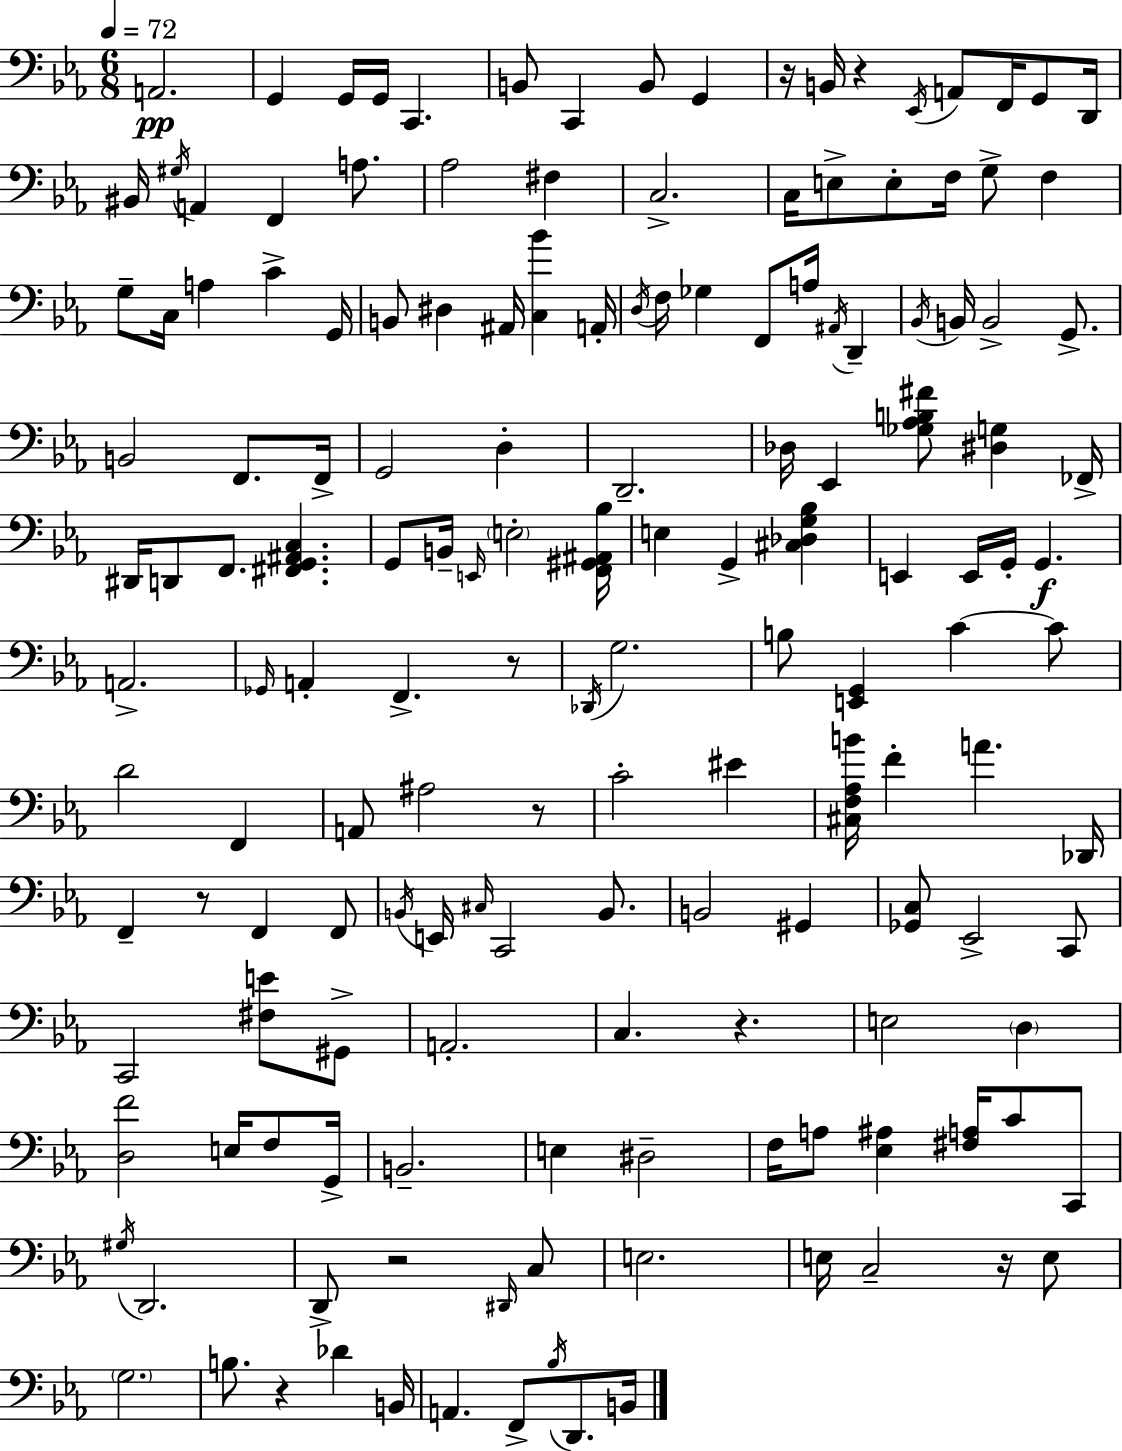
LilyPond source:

{
  \clef bass
  \numericTimeSignature
  \time 6/8
  \key c \minor
  \tempo 4 = 72
  a,2.\pp | g,4 g,16 g,16 c,4. | b,8 c,4 b,8 g,4 | r16 b,16 r4 \acciaccatura { ees,16 } a,8 f,16 g,8 d,16 | \break bis,16 \acciaccatura { gis16 } a,4 f,4 a8. | aes2 fis4 | c2.-> | c16 e8-> e8-. f16 g8-> f4 | \break g8-- c16 a4 c'4-> g,16 | b,8 dis4 ais,16 <c bes'>4 a,16-. | \acciaccatura { d16 } f16 ges4 f,8 a16 \acciaccatura { ais,16 } d,4-- | \acciaccatura { bes,16 } b,16 b,2-> g,8.-> | \break b,2 f,8. f,16-> | g,2 d4-. | d,2.-- | des16 ees,4 <ges aes b fis'>8 <dis g>4 fes,16-> | \break dis,16 d,8 f,8. <fis, g, ais, c>4. | g,8 b,16-- \grace { e,16 } \parenthesize e2-. <f, gis, ais, bes>16 | e4 g,4-> <cis des g bes>4 | e,4 e,16 g,16-. g,4.\f | \break a,2.-> | \grace { ges,16 } a,4-. f,4.-> r8 | \acciaccatura { des,16 } g2. | b8 <e, g,>4 c'4~ c'8 | \break d'2 f,4 | a,8 ais2 r8 | c'2-. eis'4 | <cis f aes b'>16 f'4-. a'4. des,16 | \break f,4-- r8 f,4 f,8 | \acciaccatura { b,16 } e,16 \grace { cis16 } c,2 b,8. | b,2 gis,4 | <ges, c>8 ees,2-> c,8 | \break c,2 <fis e'>8 gis,8-> | a,2.-. | c4. r4. | e2 \parenthesize d4 | \break <d f'>2 e16 f8 g,16-> | b,2.-- | e4 dis2-- | f16 a8 <ees ais>4 <fis a>16 c'8 c,8 | \break \acciaccatura { gis16 } d,2. | d,8-> r2 \grace { dis,16 } c8 | e2. | e16 c2-- r16 e8 | \break \parenthesize g2. | b8. r4 des'4 b,16 | a,4. f,8-> \acciaccatura { bes16 } d,8. b,16 | \bar "|."
}